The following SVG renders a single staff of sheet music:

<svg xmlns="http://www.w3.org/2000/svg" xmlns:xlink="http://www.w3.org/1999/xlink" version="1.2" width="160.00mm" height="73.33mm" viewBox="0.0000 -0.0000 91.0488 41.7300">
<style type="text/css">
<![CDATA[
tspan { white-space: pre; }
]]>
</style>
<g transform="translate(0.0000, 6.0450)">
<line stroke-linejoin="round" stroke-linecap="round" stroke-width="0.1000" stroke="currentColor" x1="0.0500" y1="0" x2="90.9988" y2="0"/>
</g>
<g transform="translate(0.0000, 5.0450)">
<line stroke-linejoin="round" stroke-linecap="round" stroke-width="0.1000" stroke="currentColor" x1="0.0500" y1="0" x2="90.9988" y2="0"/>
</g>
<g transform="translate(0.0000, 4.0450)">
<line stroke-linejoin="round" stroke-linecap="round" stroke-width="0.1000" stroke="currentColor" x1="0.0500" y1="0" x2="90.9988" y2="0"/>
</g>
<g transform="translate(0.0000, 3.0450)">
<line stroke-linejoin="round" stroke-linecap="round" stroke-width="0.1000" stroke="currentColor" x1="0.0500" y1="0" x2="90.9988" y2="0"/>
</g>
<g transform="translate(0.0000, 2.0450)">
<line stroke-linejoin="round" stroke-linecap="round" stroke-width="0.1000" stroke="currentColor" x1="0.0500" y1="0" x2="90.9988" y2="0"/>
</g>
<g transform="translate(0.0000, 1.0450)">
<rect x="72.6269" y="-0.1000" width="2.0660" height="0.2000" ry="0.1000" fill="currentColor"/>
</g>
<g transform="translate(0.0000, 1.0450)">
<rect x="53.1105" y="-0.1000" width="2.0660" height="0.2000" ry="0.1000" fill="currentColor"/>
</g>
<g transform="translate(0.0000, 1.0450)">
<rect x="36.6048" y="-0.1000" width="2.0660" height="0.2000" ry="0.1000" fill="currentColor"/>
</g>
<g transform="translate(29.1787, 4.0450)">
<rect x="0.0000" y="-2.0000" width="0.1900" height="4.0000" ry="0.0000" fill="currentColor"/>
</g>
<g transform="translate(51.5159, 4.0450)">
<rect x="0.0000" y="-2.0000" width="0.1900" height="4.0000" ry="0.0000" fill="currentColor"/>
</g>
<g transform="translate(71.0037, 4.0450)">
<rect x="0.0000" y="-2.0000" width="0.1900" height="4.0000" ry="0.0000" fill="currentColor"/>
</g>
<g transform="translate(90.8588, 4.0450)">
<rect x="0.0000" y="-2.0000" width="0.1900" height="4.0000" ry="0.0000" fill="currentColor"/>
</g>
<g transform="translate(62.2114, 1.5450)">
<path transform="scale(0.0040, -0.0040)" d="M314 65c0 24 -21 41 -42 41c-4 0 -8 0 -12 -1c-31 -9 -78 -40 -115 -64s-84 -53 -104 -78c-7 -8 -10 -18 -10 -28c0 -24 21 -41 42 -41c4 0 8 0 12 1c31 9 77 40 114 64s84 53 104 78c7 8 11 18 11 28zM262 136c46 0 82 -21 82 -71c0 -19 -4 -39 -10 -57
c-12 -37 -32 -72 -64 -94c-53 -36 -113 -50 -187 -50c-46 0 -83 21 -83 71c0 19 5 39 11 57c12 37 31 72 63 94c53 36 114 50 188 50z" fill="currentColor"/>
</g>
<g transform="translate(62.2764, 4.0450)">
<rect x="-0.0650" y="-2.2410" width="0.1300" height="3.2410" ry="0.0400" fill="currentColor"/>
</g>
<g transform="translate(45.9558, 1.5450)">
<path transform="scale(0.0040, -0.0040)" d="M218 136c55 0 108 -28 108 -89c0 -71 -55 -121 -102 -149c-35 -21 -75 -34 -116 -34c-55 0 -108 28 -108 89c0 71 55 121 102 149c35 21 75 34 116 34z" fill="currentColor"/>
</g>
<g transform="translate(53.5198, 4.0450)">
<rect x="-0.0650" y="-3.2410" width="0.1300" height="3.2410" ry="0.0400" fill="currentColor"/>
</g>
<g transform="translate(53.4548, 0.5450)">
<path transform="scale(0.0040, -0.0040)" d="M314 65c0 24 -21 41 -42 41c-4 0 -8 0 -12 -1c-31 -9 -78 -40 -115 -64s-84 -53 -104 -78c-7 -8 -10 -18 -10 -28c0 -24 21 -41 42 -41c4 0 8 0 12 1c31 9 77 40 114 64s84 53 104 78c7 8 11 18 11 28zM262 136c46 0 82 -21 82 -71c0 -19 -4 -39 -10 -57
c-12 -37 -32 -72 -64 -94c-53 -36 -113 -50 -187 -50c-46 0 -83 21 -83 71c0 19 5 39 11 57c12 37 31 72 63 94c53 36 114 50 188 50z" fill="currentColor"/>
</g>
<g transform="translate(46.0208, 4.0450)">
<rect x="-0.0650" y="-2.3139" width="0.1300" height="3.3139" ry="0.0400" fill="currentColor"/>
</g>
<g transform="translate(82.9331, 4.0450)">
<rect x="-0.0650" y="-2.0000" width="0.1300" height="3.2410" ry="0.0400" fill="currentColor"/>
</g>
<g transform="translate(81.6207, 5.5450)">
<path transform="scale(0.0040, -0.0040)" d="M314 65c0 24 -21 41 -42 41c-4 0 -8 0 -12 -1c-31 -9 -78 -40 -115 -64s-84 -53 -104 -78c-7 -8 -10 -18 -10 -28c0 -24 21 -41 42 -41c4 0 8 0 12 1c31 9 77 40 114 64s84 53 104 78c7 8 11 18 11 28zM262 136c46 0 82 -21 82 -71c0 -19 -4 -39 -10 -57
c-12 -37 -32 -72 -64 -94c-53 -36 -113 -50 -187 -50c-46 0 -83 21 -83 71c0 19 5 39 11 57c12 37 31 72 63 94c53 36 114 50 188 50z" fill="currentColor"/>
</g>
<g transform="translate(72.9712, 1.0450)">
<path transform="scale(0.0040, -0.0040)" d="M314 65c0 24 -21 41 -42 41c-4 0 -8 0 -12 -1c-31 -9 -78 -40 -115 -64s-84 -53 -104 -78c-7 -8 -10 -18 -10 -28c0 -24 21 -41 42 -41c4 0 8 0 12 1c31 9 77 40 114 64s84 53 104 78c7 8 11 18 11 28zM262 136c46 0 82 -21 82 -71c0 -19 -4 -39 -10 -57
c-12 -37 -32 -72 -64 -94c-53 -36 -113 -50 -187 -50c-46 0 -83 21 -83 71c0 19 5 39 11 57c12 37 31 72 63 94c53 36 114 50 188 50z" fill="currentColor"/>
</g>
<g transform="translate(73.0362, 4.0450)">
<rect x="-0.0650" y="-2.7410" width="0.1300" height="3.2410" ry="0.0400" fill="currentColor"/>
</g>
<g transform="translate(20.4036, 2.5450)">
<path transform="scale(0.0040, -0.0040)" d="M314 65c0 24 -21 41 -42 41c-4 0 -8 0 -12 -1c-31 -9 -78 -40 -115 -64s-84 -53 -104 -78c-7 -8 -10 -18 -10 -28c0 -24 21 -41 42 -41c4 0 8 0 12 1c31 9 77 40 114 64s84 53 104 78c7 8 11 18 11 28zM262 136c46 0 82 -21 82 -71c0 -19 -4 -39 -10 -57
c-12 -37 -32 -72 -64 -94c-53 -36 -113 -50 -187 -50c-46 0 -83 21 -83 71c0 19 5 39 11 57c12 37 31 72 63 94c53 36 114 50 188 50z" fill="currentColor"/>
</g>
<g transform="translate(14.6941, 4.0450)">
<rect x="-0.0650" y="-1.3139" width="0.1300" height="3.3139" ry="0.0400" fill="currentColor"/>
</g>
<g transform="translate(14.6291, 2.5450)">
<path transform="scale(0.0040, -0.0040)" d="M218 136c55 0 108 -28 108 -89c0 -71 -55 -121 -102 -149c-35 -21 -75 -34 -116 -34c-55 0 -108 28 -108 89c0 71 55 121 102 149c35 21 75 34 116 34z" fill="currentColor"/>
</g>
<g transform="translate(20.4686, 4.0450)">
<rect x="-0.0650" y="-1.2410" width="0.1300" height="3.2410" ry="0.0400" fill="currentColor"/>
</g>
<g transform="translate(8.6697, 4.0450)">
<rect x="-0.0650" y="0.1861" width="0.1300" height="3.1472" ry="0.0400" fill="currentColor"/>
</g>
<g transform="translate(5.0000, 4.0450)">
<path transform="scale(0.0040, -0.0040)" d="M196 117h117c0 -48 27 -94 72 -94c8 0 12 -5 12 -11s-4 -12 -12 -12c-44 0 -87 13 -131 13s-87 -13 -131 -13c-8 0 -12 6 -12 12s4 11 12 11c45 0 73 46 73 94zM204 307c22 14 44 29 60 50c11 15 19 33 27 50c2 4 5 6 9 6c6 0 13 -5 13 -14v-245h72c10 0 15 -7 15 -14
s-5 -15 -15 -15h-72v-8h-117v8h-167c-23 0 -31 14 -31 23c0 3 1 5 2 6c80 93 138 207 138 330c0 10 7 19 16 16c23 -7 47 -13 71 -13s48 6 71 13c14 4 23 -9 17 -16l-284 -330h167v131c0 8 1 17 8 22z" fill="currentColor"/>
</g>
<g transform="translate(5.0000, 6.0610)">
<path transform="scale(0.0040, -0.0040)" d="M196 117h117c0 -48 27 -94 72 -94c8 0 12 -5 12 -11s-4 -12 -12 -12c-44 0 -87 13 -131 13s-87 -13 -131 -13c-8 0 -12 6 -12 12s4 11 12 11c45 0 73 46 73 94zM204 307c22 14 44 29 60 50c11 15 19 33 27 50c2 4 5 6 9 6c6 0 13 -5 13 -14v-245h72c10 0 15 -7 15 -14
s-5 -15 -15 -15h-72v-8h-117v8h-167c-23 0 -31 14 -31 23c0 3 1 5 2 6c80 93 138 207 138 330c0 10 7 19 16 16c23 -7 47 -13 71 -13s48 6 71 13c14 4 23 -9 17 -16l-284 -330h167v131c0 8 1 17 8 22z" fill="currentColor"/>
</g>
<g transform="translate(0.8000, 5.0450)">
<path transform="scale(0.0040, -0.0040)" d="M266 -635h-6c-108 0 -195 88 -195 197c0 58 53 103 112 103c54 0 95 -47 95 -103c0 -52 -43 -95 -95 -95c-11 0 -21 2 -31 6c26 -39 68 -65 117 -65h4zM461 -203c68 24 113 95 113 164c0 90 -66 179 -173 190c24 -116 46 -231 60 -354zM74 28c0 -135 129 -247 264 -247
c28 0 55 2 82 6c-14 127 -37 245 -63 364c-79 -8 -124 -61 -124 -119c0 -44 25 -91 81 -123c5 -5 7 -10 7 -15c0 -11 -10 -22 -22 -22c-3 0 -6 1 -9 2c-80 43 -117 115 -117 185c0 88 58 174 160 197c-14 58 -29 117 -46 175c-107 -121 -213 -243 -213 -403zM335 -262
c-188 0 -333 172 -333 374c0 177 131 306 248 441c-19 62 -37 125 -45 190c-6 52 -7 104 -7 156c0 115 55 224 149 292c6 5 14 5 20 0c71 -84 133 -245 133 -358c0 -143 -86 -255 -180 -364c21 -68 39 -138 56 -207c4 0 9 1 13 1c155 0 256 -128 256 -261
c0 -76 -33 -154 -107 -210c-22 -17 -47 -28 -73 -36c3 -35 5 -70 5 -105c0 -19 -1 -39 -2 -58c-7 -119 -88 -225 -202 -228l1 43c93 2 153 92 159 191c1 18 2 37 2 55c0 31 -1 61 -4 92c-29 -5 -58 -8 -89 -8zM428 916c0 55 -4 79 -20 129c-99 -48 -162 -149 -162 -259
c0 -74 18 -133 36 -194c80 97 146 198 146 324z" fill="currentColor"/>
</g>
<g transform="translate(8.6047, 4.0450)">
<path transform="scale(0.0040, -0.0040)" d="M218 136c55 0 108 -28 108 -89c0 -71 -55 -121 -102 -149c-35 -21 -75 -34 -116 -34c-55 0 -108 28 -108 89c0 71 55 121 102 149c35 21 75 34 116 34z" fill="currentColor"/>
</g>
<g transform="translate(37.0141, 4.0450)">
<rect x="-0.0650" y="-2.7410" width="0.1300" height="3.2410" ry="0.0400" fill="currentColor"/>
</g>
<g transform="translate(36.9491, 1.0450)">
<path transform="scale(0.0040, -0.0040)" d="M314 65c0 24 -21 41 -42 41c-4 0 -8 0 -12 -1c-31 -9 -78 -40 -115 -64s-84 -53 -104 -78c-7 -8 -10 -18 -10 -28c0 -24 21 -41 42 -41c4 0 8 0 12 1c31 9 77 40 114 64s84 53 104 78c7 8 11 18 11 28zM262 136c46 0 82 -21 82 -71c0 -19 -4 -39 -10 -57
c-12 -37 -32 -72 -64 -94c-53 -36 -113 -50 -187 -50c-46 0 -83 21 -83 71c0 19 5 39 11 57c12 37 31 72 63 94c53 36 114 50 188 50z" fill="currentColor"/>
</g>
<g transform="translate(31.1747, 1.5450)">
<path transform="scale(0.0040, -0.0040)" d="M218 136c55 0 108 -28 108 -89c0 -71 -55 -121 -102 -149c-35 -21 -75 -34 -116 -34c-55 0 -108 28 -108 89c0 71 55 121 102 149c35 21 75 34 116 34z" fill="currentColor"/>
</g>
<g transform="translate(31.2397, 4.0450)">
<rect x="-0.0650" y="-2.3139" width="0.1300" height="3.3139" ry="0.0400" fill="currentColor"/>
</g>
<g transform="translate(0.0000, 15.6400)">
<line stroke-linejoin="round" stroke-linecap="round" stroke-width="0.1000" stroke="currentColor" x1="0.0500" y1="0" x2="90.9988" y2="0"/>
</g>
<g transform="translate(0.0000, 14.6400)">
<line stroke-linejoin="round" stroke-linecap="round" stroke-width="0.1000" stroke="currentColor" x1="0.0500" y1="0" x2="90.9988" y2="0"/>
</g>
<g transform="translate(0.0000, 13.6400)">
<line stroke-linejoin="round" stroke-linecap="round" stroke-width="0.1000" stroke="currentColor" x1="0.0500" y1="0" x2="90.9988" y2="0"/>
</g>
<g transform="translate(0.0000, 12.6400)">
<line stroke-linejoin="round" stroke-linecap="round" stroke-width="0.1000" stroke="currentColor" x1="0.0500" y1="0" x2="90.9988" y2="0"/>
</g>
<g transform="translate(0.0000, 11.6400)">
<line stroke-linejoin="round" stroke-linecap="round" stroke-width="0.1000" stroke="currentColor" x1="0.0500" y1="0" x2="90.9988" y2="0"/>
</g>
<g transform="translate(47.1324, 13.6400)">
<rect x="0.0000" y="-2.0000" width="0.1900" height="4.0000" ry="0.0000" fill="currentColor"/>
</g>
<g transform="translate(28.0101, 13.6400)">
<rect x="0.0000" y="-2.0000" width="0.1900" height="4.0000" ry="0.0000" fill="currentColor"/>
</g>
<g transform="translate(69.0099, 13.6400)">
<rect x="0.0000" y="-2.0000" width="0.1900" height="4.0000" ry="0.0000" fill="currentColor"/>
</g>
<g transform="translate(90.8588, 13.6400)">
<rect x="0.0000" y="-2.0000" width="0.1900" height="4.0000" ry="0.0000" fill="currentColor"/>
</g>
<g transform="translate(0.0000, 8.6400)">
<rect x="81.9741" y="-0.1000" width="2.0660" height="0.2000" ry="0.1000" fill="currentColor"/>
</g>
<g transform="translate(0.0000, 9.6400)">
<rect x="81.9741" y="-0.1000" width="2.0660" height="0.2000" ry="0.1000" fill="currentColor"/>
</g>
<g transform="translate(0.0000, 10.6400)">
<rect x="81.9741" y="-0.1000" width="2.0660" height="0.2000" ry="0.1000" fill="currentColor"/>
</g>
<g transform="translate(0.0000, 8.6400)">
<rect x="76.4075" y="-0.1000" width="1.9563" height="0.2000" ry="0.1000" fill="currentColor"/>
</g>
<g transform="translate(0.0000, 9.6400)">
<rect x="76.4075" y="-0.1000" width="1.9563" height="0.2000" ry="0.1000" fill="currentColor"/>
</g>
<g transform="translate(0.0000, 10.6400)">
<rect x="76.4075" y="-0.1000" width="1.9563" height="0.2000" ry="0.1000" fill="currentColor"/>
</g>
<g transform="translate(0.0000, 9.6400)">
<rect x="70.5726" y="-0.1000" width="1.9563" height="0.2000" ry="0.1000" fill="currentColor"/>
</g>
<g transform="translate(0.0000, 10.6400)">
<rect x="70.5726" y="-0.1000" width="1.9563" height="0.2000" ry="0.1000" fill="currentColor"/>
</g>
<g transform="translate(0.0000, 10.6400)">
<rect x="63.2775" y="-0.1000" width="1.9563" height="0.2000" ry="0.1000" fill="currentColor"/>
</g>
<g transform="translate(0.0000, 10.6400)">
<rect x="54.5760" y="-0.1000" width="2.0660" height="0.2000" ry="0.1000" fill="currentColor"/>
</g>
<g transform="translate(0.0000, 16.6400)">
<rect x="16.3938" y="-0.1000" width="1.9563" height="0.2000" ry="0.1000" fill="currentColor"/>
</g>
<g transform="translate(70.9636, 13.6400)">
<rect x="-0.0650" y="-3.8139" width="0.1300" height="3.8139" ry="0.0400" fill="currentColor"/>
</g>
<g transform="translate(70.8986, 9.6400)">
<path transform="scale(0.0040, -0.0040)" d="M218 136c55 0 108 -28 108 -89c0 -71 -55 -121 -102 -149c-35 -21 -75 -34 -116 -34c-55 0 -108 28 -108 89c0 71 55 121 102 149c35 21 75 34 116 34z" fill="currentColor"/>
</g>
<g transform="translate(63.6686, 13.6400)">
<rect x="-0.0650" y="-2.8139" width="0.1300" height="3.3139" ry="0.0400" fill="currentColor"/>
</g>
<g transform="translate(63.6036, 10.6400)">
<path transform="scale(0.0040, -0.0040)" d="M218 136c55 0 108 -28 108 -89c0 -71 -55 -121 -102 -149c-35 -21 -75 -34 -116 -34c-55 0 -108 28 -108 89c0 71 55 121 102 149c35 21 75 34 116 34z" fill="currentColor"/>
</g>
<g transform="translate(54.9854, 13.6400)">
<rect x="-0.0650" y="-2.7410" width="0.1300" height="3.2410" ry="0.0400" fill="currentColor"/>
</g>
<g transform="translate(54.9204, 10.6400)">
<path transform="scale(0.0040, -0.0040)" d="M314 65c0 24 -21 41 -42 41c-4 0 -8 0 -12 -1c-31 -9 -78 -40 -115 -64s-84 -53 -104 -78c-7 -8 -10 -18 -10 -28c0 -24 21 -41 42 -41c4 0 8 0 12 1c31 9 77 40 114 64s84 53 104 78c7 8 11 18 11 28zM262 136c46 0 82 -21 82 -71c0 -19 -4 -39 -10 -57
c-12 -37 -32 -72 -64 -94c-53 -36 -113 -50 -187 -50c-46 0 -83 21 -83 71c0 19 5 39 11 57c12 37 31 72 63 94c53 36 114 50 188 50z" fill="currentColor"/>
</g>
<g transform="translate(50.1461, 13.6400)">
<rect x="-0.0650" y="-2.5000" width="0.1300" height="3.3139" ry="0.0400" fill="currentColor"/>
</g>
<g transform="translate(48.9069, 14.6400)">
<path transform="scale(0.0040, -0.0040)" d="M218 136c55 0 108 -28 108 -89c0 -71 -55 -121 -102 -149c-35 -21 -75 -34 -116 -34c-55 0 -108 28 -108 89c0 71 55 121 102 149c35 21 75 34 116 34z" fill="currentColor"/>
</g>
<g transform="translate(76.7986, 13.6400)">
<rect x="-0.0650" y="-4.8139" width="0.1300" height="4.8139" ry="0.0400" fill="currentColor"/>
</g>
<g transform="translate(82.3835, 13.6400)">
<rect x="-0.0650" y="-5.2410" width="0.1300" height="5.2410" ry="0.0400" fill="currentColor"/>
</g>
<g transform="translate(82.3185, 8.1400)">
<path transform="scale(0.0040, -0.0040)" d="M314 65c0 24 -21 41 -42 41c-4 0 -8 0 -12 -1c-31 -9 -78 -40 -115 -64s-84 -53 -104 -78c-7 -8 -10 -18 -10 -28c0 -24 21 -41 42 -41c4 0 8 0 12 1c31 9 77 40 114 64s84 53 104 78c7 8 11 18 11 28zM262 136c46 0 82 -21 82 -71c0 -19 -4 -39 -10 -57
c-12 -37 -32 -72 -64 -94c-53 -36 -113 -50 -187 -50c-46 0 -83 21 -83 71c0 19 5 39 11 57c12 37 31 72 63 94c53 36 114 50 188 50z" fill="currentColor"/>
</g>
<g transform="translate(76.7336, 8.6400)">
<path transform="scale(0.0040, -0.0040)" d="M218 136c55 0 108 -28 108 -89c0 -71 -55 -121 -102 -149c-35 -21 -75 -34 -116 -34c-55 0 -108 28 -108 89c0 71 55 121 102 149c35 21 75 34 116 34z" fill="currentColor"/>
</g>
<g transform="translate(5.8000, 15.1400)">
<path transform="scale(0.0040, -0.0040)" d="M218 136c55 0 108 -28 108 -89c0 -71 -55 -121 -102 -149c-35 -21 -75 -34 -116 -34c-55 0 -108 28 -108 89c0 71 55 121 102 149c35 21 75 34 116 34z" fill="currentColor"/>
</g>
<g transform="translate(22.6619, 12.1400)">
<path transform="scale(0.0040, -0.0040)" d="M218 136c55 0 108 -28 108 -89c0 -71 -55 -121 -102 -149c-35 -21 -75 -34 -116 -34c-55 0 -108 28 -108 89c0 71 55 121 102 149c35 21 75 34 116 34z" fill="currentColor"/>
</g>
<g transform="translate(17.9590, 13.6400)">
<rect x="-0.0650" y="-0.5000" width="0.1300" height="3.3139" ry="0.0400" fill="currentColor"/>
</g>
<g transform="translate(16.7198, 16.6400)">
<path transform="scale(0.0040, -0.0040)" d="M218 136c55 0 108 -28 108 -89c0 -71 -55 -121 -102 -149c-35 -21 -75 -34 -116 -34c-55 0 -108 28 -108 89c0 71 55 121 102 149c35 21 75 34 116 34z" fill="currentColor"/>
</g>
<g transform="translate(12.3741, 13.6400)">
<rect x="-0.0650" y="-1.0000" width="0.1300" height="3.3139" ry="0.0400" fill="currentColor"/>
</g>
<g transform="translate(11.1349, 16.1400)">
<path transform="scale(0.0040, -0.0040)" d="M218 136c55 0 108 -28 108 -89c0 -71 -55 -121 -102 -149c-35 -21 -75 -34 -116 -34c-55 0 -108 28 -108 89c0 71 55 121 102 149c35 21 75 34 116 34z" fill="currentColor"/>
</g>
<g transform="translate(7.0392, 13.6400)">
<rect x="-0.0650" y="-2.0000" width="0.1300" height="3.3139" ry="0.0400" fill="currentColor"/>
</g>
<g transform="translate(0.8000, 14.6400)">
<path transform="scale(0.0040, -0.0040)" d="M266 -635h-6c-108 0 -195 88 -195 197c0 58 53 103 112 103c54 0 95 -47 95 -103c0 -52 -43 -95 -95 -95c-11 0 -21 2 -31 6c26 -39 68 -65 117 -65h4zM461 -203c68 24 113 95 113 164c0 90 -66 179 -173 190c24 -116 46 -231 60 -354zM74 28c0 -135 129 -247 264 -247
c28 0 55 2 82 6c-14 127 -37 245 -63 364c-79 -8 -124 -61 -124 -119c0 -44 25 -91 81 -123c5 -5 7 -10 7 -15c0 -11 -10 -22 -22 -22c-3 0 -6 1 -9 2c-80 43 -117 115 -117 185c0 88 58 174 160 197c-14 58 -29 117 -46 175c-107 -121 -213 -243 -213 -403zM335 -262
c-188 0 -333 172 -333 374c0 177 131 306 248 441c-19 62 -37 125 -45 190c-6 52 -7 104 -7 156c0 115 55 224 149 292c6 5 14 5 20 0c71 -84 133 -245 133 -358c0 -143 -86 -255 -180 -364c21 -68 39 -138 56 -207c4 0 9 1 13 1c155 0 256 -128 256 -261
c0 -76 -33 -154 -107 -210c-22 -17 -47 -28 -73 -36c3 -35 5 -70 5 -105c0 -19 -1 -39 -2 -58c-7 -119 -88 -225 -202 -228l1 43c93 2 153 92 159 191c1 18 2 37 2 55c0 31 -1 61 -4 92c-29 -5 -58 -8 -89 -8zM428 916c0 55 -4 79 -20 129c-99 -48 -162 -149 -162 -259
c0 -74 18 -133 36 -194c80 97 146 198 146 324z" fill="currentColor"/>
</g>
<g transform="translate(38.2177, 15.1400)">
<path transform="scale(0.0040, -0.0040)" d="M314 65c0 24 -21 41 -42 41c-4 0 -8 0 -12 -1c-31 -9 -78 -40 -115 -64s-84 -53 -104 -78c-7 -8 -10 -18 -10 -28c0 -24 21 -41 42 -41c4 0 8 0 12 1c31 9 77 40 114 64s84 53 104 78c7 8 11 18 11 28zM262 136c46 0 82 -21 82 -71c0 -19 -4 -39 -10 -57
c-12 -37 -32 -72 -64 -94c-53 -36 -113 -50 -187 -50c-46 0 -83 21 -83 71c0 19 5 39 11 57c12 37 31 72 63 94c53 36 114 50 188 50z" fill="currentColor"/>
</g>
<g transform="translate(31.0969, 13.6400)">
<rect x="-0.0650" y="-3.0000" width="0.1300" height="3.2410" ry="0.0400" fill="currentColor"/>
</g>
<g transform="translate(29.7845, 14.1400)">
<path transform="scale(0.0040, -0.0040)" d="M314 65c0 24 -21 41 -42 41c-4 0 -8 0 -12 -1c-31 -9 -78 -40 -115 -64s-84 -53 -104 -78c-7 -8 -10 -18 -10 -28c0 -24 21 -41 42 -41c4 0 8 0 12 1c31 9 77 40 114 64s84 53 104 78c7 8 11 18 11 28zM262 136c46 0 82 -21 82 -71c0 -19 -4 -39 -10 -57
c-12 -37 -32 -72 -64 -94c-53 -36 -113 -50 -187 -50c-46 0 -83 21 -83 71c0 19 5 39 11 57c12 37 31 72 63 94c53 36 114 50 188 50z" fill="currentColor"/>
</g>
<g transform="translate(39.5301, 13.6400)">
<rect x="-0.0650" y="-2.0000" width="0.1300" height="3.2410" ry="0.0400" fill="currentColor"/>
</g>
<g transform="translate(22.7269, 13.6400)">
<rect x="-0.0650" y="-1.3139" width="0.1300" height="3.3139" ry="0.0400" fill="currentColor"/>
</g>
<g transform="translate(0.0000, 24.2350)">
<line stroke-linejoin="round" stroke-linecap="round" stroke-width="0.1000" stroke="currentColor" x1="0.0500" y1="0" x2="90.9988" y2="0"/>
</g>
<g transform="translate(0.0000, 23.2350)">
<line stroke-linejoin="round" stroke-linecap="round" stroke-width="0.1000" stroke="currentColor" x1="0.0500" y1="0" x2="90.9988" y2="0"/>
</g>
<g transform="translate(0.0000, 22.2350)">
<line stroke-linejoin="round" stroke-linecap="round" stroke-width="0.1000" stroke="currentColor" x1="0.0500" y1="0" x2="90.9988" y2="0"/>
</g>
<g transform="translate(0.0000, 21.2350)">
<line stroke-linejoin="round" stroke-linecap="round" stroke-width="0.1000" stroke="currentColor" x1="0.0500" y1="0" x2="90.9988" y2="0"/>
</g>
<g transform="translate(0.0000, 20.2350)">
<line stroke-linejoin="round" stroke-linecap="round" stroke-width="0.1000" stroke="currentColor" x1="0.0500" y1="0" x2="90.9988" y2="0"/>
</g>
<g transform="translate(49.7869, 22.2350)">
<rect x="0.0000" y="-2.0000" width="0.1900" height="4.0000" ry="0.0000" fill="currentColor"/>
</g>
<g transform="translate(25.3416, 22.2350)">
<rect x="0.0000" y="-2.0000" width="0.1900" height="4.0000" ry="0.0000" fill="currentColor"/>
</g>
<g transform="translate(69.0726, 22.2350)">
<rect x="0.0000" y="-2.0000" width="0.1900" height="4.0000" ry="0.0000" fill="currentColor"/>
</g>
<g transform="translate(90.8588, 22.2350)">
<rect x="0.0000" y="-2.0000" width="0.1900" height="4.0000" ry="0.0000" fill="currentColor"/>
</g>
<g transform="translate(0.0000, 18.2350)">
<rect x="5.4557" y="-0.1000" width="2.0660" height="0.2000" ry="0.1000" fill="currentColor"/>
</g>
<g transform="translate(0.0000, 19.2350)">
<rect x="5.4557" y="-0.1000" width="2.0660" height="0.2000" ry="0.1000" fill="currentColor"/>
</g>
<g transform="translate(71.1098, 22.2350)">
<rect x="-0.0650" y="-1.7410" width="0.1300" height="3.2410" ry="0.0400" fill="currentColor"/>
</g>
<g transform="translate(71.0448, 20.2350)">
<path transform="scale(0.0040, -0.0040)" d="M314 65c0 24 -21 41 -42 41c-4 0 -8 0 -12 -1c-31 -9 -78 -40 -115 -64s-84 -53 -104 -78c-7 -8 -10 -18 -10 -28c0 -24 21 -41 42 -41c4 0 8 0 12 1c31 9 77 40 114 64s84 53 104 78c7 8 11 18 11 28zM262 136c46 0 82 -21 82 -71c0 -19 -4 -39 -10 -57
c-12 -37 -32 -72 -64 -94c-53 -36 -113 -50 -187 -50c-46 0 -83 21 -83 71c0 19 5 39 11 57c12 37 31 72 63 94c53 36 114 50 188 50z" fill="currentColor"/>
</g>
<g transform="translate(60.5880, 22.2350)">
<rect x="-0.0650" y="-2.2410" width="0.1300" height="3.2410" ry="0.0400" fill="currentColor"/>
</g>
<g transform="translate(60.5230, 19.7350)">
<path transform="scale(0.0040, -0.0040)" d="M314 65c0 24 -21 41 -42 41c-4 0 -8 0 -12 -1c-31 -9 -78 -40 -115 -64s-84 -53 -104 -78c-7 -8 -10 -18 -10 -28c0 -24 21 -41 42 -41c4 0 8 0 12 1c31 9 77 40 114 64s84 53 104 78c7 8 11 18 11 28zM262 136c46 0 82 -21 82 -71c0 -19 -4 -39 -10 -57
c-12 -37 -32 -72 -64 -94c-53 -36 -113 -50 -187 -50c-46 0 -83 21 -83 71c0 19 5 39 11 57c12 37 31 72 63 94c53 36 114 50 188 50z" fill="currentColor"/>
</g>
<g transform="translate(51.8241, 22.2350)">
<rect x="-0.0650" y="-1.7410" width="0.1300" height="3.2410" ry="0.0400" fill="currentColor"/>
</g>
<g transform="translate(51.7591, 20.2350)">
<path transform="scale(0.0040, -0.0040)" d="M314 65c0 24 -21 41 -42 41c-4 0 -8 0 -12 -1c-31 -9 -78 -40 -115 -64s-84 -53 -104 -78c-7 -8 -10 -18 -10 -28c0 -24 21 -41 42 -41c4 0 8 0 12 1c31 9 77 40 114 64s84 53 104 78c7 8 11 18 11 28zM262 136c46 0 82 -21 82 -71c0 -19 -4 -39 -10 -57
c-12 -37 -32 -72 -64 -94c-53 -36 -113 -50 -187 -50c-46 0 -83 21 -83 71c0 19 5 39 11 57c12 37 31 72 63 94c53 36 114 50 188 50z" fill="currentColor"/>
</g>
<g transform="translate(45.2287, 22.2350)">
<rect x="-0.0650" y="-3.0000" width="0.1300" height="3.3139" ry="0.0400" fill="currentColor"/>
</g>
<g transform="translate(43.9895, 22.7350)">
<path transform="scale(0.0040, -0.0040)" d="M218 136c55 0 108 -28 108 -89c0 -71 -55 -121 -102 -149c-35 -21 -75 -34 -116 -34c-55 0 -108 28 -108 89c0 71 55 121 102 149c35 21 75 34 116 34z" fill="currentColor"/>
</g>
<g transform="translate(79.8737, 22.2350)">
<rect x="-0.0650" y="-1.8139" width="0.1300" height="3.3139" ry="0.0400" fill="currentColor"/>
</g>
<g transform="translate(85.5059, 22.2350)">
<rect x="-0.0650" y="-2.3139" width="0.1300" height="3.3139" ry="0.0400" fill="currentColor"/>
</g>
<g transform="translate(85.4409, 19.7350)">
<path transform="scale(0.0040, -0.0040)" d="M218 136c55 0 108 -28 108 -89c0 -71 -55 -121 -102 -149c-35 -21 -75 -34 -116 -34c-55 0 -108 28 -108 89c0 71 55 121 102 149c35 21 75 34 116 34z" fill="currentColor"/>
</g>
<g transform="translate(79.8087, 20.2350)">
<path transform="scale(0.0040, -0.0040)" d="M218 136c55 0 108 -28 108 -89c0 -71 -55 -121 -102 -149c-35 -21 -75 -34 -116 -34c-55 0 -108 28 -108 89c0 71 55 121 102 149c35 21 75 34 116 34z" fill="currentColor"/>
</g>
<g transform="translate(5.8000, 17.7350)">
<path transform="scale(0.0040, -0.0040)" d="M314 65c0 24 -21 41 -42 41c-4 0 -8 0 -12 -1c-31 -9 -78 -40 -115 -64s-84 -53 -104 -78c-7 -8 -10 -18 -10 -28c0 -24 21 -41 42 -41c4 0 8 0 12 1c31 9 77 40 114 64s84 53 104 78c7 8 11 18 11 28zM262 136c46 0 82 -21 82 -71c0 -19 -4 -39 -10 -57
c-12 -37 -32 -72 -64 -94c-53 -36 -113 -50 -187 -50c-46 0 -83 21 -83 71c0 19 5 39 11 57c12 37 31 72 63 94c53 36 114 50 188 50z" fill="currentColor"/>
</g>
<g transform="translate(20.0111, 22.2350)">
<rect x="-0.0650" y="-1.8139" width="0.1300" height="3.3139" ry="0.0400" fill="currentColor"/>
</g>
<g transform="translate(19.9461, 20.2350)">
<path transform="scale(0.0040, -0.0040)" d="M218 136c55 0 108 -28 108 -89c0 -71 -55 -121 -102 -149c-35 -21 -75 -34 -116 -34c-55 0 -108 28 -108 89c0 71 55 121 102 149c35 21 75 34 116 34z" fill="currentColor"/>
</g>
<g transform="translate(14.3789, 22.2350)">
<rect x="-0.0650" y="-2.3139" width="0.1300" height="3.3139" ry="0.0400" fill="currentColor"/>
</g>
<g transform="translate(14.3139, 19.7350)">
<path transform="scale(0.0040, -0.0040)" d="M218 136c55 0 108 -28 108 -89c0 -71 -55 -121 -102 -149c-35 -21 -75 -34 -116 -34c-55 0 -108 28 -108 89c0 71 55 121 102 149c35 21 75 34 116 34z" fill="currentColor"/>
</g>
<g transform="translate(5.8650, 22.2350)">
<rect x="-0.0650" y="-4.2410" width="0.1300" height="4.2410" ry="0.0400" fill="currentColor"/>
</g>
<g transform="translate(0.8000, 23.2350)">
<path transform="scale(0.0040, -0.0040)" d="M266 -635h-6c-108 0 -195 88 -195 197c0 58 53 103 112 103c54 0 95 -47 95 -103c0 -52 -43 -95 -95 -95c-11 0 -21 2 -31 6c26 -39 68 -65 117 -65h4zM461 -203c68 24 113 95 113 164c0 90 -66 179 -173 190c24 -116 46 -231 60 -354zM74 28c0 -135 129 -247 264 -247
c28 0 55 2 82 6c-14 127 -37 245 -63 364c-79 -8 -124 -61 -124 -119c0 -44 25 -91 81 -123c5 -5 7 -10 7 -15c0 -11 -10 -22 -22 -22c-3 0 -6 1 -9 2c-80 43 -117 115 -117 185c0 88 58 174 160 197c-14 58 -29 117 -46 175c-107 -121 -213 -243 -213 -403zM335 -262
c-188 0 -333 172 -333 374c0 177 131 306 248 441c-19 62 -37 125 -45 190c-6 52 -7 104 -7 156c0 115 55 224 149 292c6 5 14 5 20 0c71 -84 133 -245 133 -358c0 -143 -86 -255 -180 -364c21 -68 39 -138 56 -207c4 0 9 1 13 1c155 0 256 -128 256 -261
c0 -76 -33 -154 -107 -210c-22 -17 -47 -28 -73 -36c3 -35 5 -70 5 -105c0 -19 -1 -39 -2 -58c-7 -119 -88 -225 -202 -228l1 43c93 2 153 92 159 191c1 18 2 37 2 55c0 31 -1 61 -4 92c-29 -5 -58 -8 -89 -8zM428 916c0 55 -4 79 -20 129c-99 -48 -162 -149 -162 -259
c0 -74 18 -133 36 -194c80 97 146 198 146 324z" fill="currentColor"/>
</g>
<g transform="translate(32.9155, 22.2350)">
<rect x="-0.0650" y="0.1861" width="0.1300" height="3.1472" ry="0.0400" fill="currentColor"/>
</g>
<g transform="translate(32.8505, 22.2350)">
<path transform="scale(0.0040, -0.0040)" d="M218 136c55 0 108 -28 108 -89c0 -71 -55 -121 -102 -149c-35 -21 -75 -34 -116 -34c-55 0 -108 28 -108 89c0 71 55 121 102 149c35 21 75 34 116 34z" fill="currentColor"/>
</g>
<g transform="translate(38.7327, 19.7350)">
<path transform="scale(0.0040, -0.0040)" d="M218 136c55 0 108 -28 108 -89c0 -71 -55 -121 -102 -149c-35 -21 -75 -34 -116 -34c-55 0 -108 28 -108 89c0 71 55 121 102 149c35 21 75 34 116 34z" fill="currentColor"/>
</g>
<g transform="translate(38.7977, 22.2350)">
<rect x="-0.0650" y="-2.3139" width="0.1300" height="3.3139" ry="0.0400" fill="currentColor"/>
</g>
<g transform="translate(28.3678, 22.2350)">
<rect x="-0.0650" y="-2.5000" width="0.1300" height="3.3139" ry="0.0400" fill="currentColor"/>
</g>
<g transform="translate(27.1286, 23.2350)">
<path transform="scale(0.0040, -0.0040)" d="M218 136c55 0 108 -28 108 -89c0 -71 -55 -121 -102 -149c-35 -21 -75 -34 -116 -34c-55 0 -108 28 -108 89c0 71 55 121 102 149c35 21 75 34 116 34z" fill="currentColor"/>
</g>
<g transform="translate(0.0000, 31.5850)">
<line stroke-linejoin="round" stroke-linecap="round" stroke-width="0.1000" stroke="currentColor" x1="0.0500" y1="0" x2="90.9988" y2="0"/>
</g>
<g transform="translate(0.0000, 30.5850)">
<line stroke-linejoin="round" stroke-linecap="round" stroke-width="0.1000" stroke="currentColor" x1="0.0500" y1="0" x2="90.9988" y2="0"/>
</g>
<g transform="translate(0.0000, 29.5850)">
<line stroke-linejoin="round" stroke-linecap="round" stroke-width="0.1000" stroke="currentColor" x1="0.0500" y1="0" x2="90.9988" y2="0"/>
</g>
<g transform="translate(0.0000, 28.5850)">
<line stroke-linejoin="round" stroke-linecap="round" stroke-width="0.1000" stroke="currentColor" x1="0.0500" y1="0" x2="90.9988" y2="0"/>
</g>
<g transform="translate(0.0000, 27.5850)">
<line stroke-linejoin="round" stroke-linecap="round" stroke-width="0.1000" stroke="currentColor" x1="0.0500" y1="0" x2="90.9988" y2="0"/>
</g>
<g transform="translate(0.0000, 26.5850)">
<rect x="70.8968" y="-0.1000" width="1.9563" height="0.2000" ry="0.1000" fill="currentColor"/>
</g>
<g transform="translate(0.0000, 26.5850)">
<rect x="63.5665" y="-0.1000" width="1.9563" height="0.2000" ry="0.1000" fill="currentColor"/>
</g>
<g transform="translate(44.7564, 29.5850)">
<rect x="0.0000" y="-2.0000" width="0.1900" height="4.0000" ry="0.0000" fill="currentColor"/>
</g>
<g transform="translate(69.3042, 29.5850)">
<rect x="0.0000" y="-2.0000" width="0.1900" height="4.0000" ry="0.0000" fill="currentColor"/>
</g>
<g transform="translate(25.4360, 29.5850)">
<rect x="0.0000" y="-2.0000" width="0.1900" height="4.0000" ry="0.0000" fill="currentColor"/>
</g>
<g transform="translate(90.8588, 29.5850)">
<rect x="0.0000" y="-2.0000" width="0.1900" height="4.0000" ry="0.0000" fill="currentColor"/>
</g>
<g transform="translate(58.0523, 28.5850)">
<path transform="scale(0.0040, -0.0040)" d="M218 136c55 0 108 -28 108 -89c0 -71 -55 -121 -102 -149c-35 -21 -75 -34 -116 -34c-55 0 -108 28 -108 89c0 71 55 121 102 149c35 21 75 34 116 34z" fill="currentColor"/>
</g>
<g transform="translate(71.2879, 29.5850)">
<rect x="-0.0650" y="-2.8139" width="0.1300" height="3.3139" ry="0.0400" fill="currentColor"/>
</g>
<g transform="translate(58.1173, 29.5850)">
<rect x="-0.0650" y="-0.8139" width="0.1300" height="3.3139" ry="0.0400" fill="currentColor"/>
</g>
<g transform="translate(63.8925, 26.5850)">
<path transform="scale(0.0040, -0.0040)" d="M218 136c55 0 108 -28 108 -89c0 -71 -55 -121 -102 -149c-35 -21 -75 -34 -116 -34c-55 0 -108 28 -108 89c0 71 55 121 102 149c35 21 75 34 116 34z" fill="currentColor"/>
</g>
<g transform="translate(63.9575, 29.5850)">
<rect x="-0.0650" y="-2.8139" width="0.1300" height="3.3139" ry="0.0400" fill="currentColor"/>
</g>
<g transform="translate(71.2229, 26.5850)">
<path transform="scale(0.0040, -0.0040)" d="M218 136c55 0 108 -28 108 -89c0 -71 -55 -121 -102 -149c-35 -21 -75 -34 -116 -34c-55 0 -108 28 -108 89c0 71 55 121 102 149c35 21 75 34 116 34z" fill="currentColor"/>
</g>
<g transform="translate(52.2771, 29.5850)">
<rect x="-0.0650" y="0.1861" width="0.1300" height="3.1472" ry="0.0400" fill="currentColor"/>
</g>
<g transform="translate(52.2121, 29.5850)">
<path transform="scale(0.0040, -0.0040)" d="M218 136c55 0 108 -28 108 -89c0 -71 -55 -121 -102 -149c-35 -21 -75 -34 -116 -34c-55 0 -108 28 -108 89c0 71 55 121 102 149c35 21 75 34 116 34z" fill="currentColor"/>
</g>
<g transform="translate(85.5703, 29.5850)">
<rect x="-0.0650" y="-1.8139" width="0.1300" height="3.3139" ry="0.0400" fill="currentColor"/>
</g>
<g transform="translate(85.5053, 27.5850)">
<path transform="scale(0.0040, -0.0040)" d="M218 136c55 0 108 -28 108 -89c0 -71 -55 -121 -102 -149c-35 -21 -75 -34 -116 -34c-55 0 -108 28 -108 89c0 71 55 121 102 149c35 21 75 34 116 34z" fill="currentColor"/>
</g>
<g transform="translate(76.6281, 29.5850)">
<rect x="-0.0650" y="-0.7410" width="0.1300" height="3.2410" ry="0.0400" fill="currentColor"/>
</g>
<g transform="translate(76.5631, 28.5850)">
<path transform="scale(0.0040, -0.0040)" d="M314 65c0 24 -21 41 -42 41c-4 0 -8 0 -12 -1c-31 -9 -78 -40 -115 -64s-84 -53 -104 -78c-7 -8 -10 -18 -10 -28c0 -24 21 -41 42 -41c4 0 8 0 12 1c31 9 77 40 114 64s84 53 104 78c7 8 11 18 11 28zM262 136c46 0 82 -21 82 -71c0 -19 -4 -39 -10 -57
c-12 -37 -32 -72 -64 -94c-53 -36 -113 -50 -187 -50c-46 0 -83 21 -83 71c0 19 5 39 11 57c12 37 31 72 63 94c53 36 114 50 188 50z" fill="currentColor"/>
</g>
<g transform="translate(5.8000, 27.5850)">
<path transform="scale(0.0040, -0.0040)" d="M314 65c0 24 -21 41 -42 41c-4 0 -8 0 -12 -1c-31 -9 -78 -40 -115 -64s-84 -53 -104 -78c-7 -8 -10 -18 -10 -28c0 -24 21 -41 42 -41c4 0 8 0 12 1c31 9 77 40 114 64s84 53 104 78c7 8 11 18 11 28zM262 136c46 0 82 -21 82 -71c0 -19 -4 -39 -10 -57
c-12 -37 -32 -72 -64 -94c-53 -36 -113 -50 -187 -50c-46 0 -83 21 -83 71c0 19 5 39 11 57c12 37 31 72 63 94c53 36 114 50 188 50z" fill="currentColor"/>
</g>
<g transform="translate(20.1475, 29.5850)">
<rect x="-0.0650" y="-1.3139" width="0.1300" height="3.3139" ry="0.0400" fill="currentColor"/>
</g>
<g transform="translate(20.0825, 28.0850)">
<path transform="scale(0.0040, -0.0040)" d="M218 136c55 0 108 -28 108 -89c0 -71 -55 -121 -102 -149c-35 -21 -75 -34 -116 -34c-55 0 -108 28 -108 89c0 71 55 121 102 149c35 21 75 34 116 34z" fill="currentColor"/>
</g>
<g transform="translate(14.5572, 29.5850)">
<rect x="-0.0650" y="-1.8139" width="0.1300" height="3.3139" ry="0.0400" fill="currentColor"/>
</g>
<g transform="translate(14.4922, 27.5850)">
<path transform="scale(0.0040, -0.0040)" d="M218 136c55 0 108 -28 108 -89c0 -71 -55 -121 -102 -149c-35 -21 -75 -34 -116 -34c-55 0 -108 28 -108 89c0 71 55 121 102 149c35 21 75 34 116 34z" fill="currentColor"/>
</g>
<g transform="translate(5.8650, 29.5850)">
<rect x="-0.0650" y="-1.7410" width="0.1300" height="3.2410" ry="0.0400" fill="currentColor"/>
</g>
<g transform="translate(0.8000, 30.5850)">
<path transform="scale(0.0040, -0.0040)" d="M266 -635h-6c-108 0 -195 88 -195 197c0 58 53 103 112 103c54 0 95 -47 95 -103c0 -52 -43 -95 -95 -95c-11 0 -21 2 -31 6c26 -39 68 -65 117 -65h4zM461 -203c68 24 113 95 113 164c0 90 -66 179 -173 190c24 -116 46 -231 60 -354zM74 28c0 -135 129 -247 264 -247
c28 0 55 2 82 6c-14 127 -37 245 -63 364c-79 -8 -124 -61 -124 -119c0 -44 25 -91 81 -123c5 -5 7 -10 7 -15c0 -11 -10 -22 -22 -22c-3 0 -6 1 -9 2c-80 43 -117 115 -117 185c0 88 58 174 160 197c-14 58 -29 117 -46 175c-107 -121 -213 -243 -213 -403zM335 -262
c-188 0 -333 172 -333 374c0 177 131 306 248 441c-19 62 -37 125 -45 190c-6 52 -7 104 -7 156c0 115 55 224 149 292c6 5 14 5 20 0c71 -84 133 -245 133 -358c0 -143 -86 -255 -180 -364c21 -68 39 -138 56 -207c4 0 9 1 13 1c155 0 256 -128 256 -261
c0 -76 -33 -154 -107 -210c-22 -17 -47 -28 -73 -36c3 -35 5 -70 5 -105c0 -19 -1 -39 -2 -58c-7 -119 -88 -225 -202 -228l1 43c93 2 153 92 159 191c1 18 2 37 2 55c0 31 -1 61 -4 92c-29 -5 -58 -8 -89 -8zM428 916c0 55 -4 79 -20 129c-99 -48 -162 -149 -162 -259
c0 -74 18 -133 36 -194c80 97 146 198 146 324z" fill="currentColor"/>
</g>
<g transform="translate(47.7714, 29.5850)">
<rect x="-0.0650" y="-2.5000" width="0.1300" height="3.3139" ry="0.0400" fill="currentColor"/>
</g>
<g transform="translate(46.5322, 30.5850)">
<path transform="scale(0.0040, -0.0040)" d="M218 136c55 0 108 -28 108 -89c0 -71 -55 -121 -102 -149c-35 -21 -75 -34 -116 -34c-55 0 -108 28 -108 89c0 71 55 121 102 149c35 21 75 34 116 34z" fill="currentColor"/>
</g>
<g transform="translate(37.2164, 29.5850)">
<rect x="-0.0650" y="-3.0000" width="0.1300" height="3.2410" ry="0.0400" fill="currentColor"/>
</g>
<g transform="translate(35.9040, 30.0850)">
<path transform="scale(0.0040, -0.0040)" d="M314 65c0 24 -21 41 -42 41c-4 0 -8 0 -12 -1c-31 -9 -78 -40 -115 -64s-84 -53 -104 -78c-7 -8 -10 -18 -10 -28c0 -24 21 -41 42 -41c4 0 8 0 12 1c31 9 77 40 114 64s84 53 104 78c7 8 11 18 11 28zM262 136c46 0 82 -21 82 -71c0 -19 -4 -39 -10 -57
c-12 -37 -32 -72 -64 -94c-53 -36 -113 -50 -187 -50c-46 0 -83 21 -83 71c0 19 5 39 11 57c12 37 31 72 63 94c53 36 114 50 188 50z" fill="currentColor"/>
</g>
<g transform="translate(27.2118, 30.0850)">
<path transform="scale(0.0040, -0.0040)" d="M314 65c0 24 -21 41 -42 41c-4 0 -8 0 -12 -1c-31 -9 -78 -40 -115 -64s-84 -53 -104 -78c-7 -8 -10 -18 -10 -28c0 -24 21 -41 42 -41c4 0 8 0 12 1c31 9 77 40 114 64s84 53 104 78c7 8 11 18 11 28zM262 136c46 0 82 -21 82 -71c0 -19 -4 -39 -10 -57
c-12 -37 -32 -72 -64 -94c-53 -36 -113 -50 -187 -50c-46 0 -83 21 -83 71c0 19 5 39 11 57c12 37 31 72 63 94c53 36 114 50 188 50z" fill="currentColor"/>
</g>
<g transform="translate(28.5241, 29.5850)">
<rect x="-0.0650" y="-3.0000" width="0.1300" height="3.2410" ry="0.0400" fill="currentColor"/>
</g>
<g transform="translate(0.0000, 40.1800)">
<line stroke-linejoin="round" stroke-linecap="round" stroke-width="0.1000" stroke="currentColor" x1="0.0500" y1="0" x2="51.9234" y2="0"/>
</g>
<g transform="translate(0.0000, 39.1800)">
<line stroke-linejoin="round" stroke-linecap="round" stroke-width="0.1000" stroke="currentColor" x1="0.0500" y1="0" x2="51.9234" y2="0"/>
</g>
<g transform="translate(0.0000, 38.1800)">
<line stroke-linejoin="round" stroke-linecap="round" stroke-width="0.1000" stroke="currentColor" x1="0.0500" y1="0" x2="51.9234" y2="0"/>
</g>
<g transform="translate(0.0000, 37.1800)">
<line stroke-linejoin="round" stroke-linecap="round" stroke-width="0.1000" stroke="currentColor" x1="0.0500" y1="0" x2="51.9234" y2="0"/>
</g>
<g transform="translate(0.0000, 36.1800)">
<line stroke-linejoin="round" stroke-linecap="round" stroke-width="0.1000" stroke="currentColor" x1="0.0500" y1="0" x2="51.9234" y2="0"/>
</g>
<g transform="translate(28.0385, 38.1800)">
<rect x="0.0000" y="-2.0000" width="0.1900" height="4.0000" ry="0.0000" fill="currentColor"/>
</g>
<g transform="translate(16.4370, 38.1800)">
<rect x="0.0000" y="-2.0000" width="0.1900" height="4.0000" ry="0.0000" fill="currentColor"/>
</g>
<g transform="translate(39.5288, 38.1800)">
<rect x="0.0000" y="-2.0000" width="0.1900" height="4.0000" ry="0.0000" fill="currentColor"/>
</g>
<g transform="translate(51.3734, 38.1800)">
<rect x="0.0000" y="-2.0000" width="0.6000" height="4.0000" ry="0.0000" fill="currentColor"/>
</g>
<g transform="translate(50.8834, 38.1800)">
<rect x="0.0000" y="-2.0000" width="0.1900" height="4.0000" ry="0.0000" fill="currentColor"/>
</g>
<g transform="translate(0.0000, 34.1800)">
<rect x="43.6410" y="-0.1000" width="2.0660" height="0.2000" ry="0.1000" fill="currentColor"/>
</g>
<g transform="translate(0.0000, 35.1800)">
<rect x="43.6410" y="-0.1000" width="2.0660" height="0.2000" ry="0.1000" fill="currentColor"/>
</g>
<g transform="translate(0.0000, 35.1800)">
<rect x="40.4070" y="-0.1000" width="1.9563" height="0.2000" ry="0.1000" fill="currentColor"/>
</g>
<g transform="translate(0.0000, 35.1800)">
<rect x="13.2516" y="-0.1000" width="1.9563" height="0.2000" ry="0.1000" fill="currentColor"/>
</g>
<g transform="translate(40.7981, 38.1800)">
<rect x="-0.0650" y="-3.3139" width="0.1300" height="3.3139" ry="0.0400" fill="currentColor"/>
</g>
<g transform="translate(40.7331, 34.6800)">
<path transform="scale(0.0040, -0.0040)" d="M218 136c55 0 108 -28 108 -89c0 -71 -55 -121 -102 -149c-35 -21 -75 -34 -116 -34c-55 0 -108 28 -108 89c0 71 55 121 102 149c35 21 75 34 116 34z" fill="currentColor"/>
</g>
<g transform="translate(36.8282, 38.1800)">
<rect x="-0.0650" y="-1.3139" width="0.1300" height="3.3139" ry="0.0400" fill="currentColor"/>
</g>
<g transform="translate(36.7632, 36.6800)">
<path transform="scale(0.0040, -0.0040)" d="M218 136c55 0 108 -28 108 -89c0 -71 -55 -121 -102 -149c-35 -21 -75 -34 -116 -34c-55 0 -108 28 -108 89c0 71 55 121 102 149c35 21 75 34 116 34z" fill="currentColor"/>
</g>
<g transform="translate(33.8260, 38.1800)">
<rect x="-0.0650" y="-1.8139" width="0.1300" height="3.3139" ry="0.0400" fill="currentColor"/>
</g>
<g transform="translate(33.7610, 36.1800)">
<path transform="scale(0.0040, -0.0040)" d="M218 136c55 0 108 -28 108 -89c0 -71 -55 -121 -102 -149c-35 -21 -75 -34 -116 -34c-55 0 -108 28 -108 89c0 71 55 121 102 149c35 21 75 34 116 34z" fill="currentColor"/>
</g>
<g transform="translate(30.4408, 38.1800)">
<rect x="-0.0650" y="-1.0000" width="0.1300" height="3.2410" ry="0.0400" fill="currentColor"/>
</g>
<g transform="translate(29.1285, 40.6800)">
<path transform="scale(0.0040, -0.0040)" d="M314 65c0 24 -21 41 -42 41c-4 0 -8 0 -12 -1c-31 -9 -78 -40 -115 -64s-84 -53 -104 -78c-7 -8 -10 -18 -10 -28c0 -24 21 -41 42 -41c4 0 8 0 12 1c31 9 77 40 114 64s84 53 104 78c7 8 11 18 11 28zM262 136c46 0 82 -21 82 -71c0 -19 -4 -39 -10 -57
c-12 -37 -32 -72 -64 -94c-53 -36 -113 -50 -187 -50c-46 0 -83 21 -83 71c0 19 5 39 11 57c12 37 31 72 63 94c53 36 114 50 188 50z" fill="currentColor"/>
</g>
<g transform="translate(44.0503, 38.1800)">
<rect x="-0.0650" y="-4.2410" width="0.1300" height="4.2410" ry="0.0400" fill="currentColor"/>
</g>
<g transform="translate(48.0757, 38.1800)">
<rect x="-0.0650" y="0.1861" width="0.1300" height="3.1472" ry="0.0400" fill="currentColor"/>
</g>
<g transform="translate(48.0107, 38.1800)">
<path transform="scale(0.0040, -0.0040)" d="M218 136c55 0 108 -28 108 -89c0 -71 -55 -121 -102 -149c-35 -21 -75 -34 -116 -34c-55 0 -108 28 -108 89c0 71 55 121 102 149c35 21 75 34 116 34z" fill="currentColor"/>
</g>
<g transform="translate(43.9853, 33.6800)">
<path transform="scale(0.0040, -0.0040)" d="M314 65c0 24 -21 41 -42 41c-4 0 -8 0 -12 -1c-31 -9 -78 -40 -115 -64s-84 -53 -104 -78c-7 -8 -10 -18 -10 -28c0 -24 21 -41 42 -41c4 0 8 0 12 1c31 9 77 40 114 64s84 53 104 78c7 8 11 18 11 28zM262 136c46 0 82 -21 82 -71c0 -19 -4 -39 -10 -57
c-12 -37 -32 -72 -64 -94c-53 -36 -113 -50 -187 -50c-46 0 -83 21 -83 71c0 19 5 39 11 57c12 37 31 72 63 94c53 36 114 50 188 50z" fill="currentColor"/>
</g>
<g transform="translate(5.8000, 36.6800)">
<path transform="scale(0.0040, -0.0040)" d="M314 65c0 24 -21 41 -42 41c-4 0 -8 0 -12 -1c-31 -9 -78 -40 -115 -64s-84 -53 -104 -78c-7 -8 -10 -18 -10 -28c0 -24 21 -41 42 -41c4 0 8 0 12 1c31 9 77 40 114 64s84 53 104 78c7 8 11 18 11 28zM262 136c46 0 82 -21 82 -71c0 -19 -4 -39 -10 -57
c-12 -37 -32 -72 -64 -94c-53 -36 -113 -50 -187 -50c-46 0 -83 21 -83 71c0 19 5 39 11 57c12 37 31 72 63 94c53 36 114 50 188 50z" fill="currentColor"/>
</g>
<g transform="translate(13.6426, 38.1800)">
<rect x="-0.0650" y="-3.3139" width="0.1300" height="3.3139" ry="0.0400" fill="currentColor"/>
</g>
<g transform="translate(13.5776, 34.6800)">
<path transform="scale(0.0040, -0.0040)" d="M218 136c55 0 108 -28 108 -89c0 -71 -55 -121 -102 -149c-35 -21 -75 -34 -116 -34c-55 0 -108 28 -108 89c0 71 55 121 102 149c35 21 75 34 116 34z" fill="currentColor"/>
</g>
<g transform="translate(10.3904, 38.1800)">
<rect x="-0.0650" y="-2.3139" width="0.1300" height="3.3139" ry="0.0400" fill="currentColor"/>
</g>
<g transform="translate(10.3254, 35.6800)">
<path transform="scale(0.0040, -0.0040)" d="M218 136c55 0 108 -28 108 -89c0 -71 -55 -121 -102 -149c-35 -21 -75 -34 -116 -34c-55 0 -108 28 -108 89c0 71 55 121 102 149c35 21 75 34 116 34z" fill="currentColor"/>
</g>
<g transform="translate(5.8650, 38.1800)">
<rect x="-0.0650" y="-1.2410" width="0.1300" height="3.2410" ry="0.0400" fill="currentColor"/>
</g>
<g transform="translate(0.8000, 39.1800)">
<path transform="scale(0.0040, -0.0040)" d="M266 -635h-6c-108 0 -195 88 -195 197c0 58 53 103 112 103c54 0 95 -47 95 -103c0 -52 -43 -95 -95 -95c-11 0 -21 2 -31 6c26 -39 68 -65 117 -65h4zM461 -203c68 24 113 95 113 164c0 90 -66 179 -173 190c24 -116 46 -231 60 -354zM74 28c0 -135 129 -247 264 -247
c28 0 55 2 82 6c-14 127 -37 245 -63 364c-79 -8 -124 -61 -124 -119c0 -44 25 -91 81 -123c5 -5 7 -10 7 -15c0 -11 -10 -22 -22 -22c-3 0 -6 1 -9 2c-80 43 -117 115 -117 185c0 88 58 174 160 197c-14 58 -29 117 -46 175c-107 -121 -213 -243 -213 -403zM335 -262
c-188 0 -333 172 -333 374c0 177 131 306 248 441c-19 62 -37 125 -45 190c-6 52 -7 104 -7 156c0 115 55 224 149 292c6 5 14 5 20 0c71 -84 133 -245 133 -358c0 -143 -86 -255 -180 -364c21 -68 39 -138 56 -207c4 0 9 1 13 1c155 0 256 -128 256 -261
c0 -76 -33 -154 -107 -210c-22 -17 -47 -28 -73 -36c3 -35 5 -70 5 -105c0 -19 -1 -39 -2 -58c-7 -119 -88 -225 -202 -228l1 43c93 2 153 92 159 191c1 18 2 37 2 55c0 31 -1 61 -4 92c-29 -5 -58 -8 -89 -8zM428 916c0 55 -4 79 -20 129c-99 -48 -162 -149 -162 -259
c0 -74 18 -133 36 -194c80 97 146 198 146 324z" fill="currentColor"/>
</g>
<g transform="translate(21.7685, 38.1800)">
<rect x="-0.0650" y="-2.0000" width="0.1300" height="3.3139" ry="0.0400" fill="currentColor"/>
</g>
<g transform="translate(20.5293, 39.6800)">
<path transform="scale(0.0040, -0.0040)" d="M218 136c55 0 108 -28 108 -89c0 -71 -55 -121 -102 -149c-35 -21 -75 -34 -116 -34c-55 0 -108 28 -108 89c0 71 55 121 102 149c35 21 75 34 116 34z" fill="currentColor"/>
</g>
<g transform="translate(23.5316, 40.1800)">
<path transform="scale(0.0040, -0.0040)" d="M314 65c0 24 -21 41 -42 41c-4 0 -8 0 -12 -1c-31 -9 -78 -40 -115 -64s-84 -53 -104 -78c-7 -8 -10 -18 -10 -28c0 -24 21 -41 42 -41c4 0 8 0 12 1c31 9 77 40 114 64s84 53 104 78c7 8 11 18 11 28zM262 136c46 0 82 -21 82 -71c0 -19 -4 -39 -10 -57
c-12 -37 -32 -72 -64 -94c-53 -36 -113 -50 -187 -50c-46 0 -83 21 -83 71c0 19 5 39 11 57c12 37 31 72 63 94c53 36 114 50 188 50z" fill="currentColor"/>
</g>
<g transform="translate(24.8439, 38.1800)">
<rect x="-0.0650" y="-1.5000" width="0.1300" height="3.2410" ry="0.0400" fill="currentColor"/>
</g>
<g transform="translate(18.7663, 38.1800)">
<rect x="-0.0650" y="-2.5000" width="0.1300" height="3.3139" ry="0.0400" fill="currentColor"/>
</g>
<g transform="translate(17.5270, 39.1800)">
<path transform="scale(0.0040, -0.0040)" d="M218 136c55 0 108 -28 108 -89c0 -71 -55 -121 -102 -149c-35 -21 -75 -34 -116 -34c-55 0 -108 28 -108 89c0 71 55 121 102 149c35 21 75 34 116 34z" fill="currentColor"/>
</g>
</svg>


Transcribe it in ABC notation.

X:1
T:
M:4/4
L:1/8
K:C
B2 e2 e4 | g2 a4 g2 | b4 g4 | a4 F4 |
F2 D2 C2 e2 | A4 F4 | G2 a4 a2 | c'2 e'2 f'4 |
d'4 g2 f2 | G2 B2 g2 A2 | f4 g4 | f4 f2 g2 |
f4 f2 e2 | A4 A4 | G2 B2 d2 a2 | a2 d4 f2 |
e4 g2 b2 | G2 F2 E4 | D4 f2 e2 | b2 d'4 B2 |]